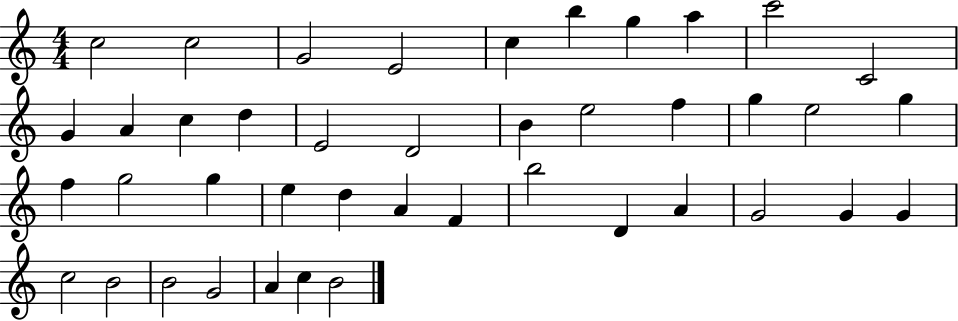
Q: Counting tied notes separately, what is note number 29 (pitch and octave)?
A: F4